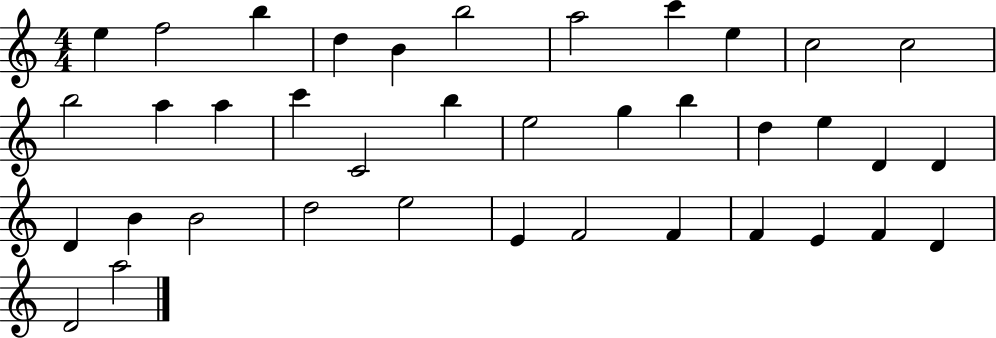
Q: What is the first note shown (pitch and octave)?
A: E5